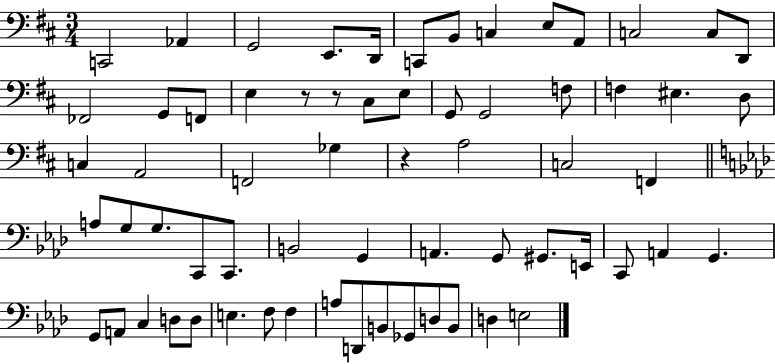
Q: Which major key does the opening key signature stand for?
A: D major